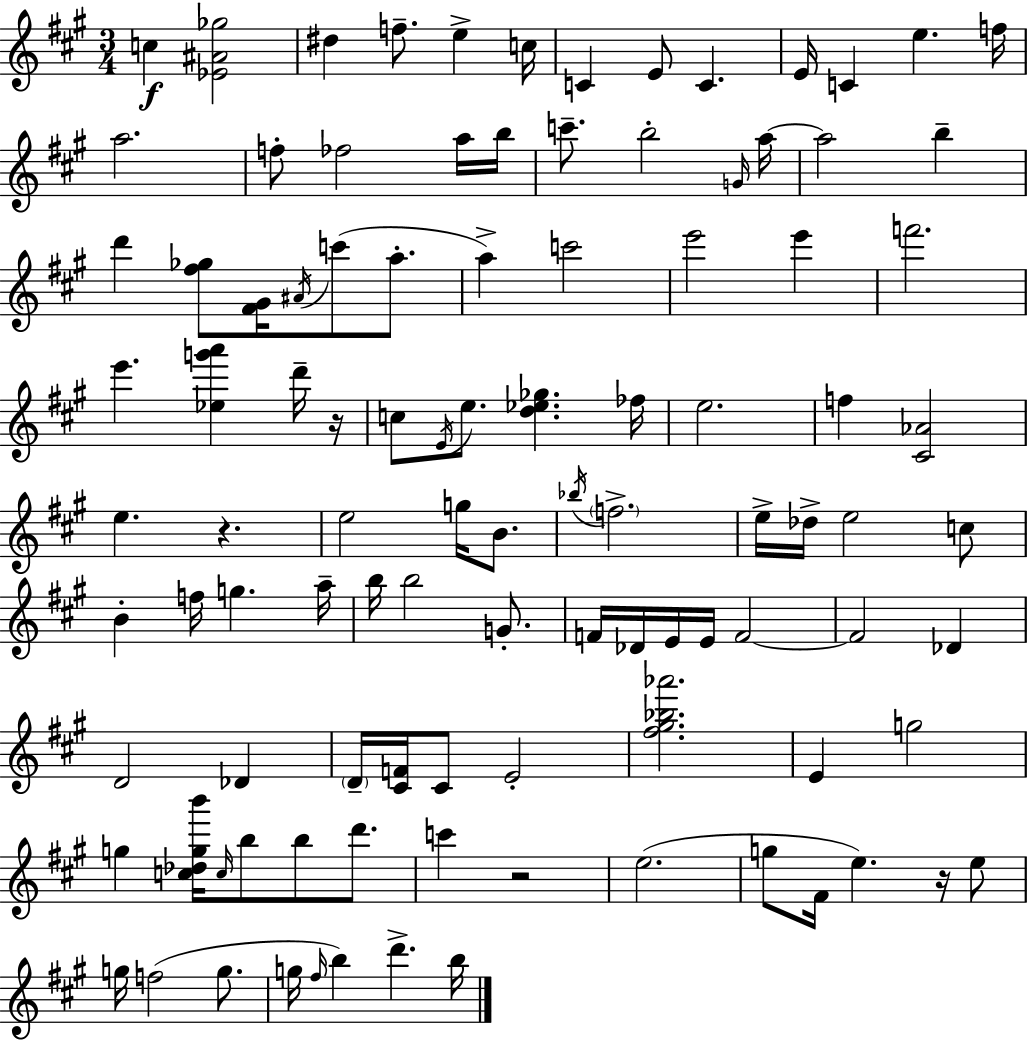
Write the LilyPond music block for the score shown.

{
  \clef treble
  \numericTimeSignature
  \time 3/4
  \key a \major
  c''4\f <ees' ais' ges''>2 | dis''4 f''8.-- e''4-> c''16 | c'4 e'8 c'4. | e'16 c'4 e''4. f''16 | \break a''2. | f''8-. fes''2 a''16 b''16 | c'''8.-- b''2-. \grace { g'16 } a''16~ | a''2 b''4-- | \break d'''4 <fis'' ges''>8 <fis' gis'>16 \acciaccatura { ais'16 } c'''8( a''8.-. | a''4->) c'''2 | e'''2 e'''4 | f'''2. | \break e'''4. <ees'' g''' a'''>4 d'''16-- r16 | c''8 \acciaccatura { e'16 } e''8. <d'' ees'' ges''>4. fes''16 | e''2. | f''4 <cis' aes'>2 | \break e''4. r4. | e''2 g''16 b'8. | \acciaccatura { bes''16 } \parenthesize f''2.-> | e''16-> des''16-> e''2 c''8 | \break b'4-. f''16 g''4. a''16-- | b''16 b''2 g'8.-. | f'16 des'16 e'16 e'16 f'2~ | f'2 des'4 | \break d'2 des'4 | \parenthesize d'16-- <cis' f'>16 cis'8 e'2-. | <fis'' gis'' bes'' aes'''>2. | e'4 g''2 | \break g''4 <c'' des'' g'' b'''>16 \grace { c''16 } b''8 b''8 d'''8. | c'''4 r2 | e''2.( | g''8 fis'16 e''4.) r16 e''8 | \break g''16 f''2( g''8. | g''16 \grace { fis''16 }) b''4 d'''4.-> b''16 | \bar "|."
}